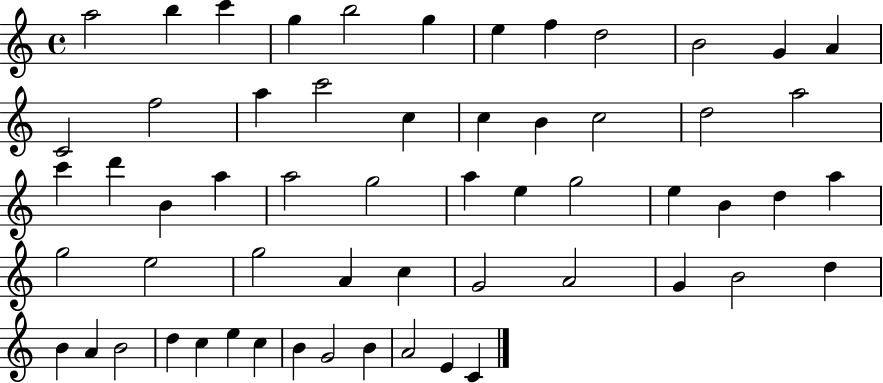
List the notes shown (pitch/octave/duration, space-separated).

A5/h B5/q C6/q G5/q B5/h G5/q E5/q F5/q D5/h B4/h G4/q A4/q C4/h F5/h A5/q C6/h C5/q C5/q B4/q C5/h D5/h A5/h C6/q D6/q B4/q A5/q A5/h G5/h A5/q E5/q G5/h E5/q B4/q D5/q A5/q G5/h E5/h G5/h A4/q C5/q G4/h A4/h G4/q B4/h D5/q B4/q A4/q B4/h D5/q C5/q E5/q C5/q B4/q G4/h B4/q A4/h E4/q C4/q